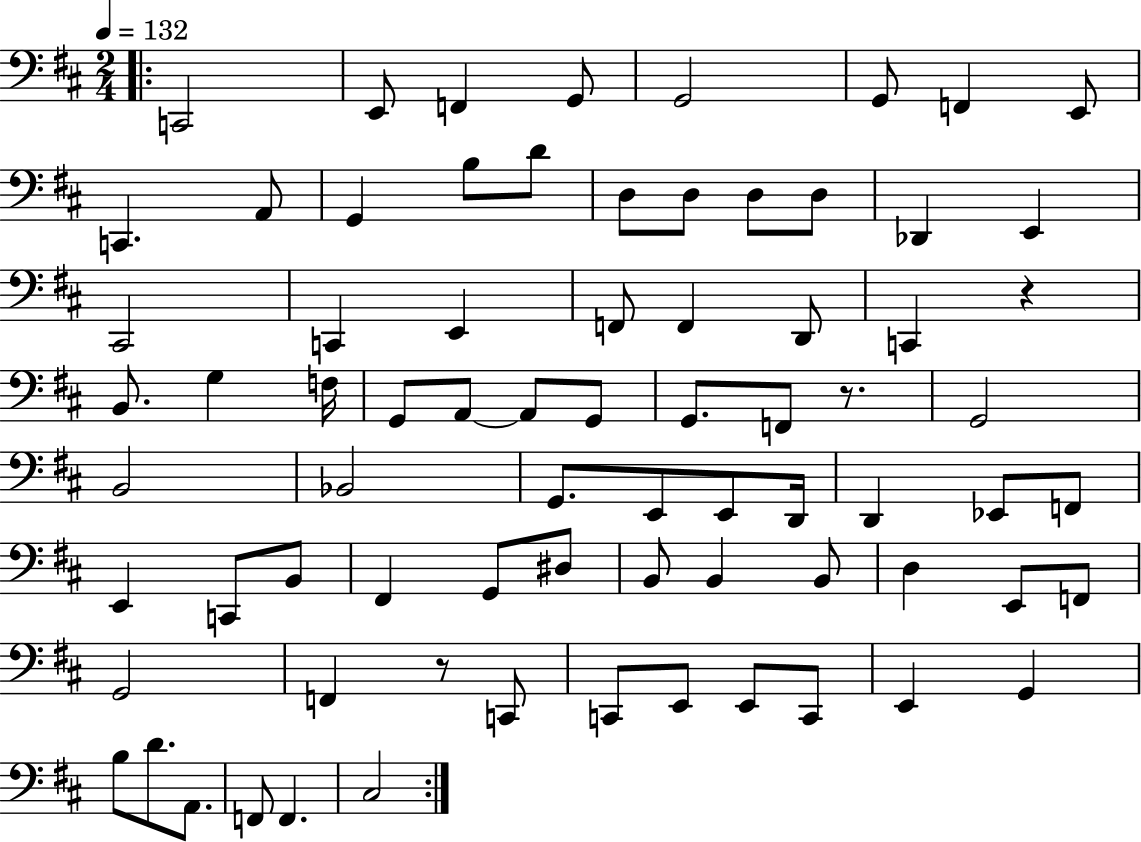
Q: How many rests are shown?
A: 3